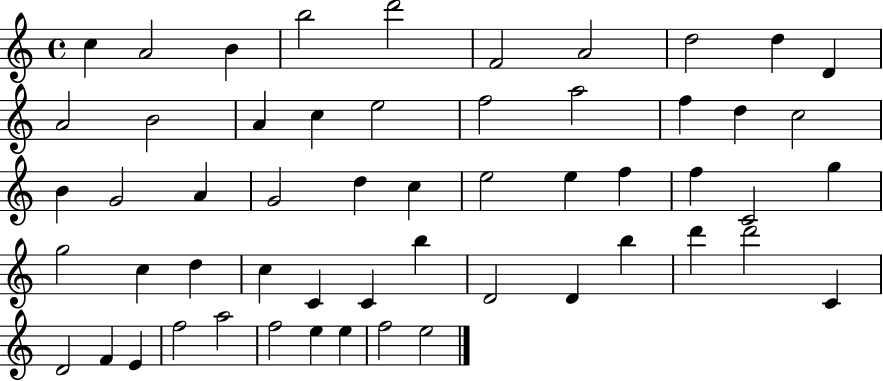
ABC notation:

X:1
T:
M:C
L:1/8
K:C
c2 A4 B2 | b4 d'4 | F4 A4 | d4 d2 D2 |
A4 B4 | A2 c2 e4 | f4 a4 | f2 d2 c4 |
B2 G4 A2 | G4 d2 c2 | e4 e2 f2 | f2 C4 g2 |
g4 c2 d2 | c2 C2 C2 b2 | D4 D2 b2 | d'2 d'4 C2 |
D4 F2 E2 | f4 a4 | f4 e2 e2 | f4 e4 |]